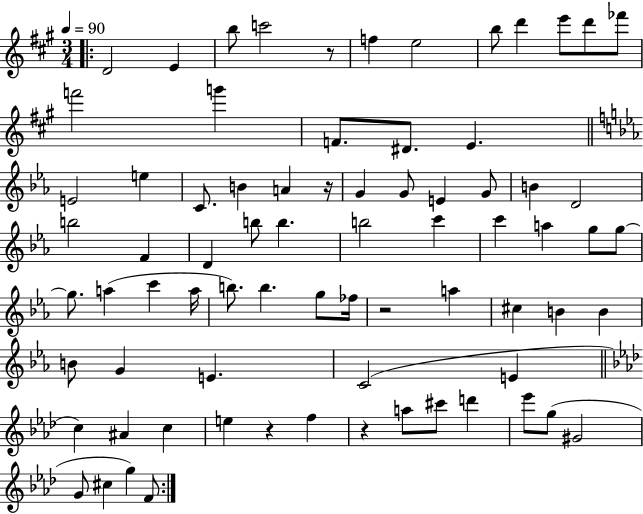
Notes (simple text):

D4/h E4/q B5/e C6/h R/e F5/q E5/h B5/e D6/q E6/e D6/e Fb6/e F6/h G6/q F4/e. D#4/e. E4/q. E4/h E5/q C4/e. B4/q A4/q R/s G4/q G4/e E4/q G4/e B4/q D4/h B5/h F4/q D4/q B5/e B5/q. B5/h C6/q C6/q A5/q G5/e G5/e G5/e. A5/q C6/q A5/s B5/e. B5/q. G5/e Fb5/s R/h A5/q C#5/q B4/q B4/q B4/e G4/q E4/q. C4/h E4/q C5/q A#4/q C5/q E5/q R/q F5/q R/q A5/e C#6/e D6/q Eb6/e G5/e G#4/h G4/e C#5/q G5/q F4/e